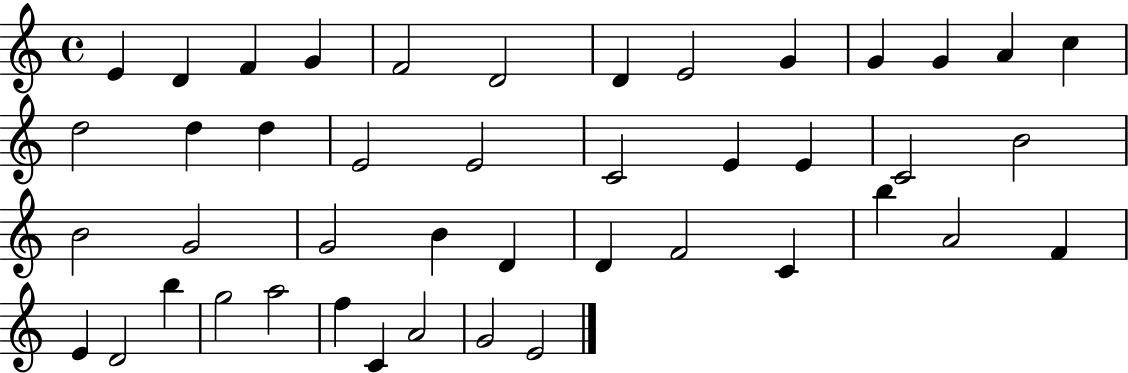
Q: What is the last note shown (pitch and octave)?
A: E4